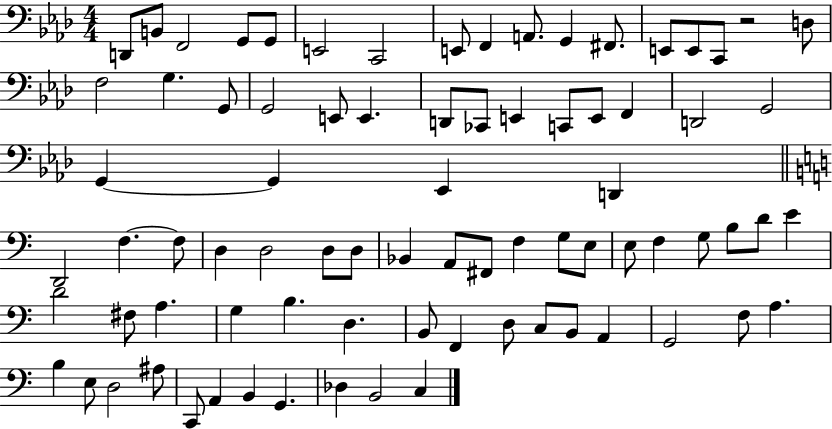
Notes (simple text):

D2/e B2/e F2/h G2/e G2/e E2/h C2/h E2/e F2/q A2/e. G2/q F#2/e. E2/e E2/e C2/e R/h D3/e F3/h G3/q. G2/e G2/h E2/e E2/q. D2/e Cb2/e E2/q C2/e E2/e F2/q D2/h G2/h G2/q G2/q Eb2/q D2/q D2/h F3/q. F3/e D3/q D3/h D3/e D3/e Bb2/q A2/e F#2/e F3/q G3/e E3/e E3/e F3/q G3/e B3/e D4/e E4/q D4/h F#3/e A3/q. G3/q B3/q. D3/q. B2/e F2/q D3/e C3/e B2/e A2/q G2/h F3/e A3/q. B3/q E3/e D3/h A#3/e C2/e A2/q B2/q G2/q. Db3/q B2/h C3/q